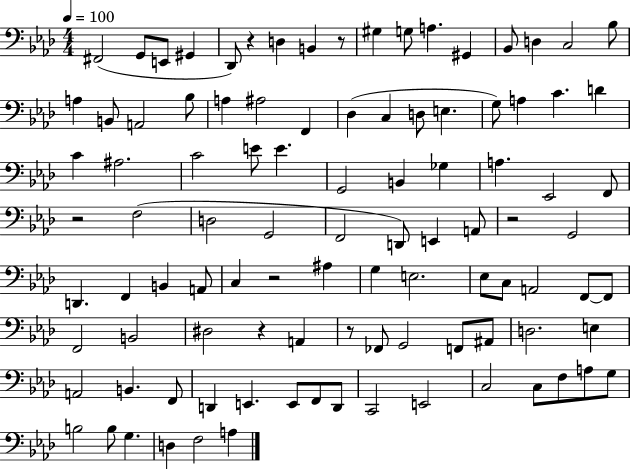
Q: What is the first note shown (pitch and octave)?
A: F#2